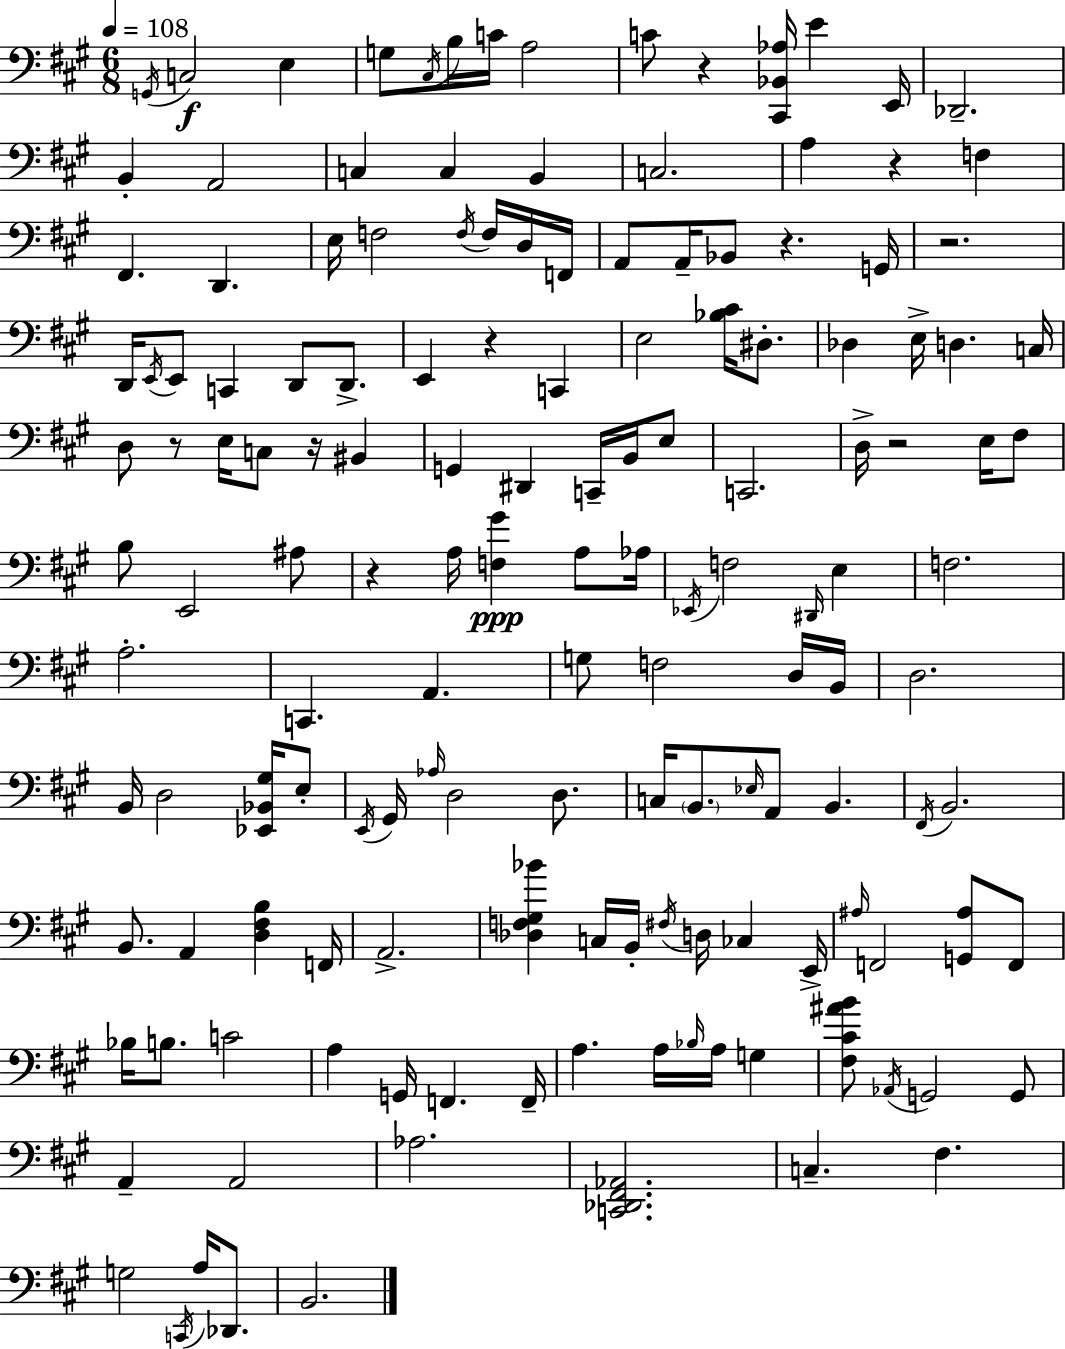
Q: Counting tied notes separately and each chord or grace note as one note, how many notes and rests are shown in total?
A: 149